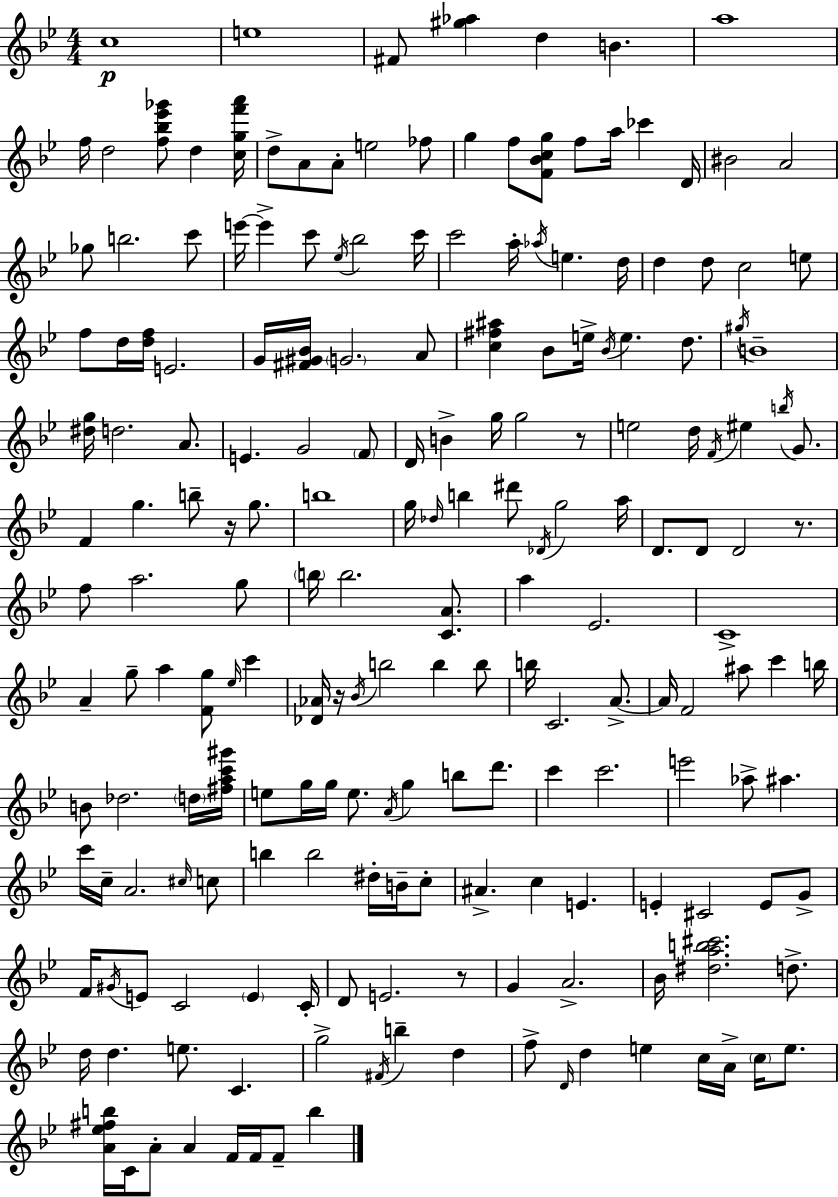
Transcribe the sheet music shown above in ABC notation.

X:1
T:
M:4/4
L:1/8
K:Bb
!p!c8 | =e8 | ^F [^g_a]2 d2 =B3 | a8 |
f/2 d4 [fbe'_g'] d2 [c=gf'a']/2 | !accent!d A .A =e4 _f | g2 f [FBcg] f a/2 _c'2 D/2 | ^B4 A4 |
_g =b6 c' | =e'/2- !accent!=e'2 c' {/_e/2} b4 c'/2 | c'4 .a/2 {/_a/2} =e3 d/2 | d2 d c4 =e |
f d/2 [df]/2 =E6 | G/2 [^F^GB]/2 =G6 A | [c^f^a]2 B !accent!=e/2 {/B/2} =e3 d3/2 | {/^g/2} !tenuto!=B8 |
[^dg]/2 =d6 A3/2 | =E3 G4 F | D/2 !accent!=B2 g/2 g4 z | =e4 d/2 {/F/2} ^e2 {/=b/2} G3/2 |
F2 g3 !tenuto!=b z/2 g3/2 | =b8 | g/2 {_d/2} =b2 ^d' {/_D/2} g4 a/2 | D3/2 D D4 z3/2 |
f a6 g | =b/2 =b6 [CA]3/2 | a2 E6 | !accent!C8 |
!tenuto!A2 !tenuto!g a2 [Fg] {e/2} c'2 | [_D_A]/2 z/2 {/B/2} =b4 =b2 =b | =b/2 C6 !accent!A3/2- | A/2 F4 ^a c'2 =b/2 |
=B _d6 =d/2 [^fac'^g']/2 | =e g/2 g/2 =e3/2 {/A/2} g2 =b d'3/2 | c'2 c'6 | =e'4 !accent!_a ^a3 |
c'/2 !tenuto!c/2 A6 {^c/2} =c | =b2 =b4 .^d/2 !tenuto!=B/2 .c | !accent!^A3 c2 =E3 | .=E2 ^C4 =E !accent!G |
F/2 {/^G/2} =E C4 =E2 .C/2 | D =E6 z | G2 !accent!A6 | B/2 [^da=b^c']6 !accent!=d3/2 |
d/2 d3 =e3/2 C3 | !accent!g4 {/^F/2} !tenuto!=b2 d2 | !accent!f {D/2} d2 =e2 c/2 !accent!A/2 c/2 =e3/2 | [Ae^f=b]/2 C/2 .A A2 =F/2 =F/2 !tenuto!=F =b2 |]